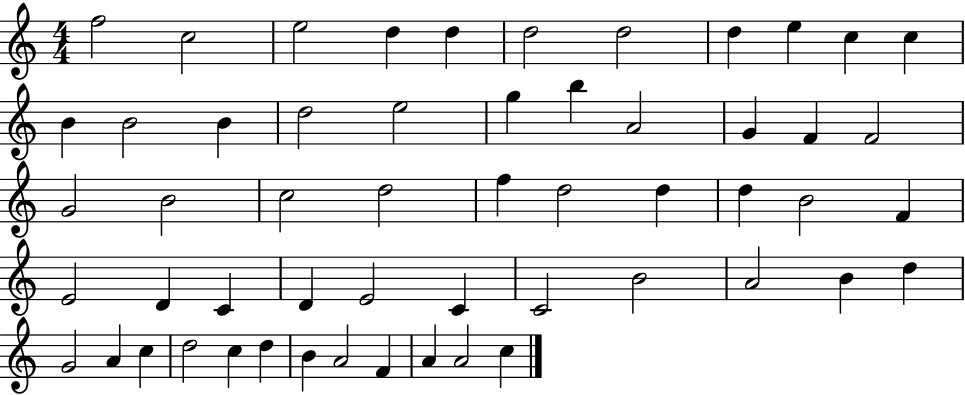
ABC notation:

X:1
T:
M:4/4
L:1/8
K:C
f4 c4 | e4 d2 d2 | d4 d4 | d2 e2 c2 c2 |
B2 B4 B2 | d4 e4 | g2 b2 A4 | G2 F2 F4 |
G4 B4 | c4 d4 | f2 d4 d2 | d2 B4 F2 |
E4 D2 C2 | D2 E4 C2 | C4 B4 | A4 B2 d2 |
G4 A2 c2 | d4 c2 d2 | B2 A4 F2 | A2 A4 c2 |]